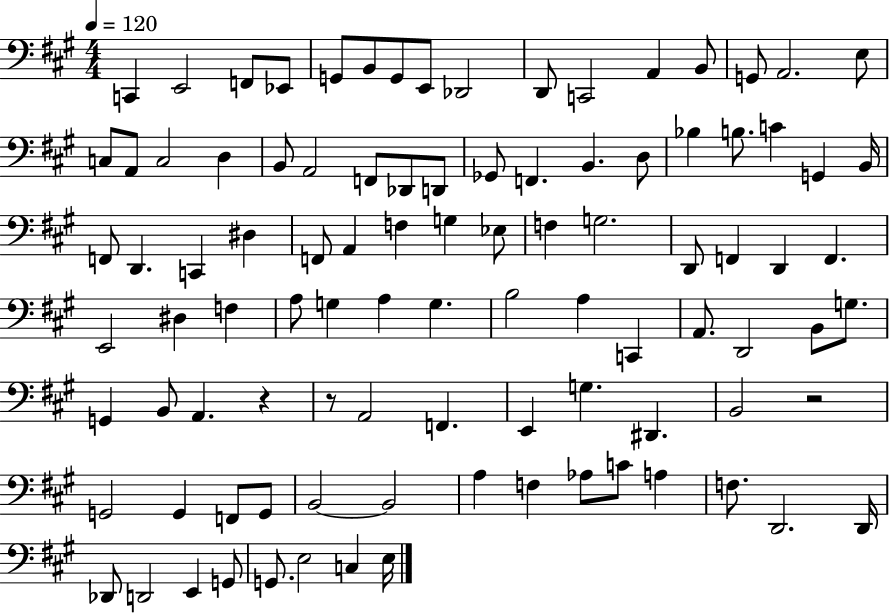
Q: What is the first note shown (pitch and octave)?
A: C2